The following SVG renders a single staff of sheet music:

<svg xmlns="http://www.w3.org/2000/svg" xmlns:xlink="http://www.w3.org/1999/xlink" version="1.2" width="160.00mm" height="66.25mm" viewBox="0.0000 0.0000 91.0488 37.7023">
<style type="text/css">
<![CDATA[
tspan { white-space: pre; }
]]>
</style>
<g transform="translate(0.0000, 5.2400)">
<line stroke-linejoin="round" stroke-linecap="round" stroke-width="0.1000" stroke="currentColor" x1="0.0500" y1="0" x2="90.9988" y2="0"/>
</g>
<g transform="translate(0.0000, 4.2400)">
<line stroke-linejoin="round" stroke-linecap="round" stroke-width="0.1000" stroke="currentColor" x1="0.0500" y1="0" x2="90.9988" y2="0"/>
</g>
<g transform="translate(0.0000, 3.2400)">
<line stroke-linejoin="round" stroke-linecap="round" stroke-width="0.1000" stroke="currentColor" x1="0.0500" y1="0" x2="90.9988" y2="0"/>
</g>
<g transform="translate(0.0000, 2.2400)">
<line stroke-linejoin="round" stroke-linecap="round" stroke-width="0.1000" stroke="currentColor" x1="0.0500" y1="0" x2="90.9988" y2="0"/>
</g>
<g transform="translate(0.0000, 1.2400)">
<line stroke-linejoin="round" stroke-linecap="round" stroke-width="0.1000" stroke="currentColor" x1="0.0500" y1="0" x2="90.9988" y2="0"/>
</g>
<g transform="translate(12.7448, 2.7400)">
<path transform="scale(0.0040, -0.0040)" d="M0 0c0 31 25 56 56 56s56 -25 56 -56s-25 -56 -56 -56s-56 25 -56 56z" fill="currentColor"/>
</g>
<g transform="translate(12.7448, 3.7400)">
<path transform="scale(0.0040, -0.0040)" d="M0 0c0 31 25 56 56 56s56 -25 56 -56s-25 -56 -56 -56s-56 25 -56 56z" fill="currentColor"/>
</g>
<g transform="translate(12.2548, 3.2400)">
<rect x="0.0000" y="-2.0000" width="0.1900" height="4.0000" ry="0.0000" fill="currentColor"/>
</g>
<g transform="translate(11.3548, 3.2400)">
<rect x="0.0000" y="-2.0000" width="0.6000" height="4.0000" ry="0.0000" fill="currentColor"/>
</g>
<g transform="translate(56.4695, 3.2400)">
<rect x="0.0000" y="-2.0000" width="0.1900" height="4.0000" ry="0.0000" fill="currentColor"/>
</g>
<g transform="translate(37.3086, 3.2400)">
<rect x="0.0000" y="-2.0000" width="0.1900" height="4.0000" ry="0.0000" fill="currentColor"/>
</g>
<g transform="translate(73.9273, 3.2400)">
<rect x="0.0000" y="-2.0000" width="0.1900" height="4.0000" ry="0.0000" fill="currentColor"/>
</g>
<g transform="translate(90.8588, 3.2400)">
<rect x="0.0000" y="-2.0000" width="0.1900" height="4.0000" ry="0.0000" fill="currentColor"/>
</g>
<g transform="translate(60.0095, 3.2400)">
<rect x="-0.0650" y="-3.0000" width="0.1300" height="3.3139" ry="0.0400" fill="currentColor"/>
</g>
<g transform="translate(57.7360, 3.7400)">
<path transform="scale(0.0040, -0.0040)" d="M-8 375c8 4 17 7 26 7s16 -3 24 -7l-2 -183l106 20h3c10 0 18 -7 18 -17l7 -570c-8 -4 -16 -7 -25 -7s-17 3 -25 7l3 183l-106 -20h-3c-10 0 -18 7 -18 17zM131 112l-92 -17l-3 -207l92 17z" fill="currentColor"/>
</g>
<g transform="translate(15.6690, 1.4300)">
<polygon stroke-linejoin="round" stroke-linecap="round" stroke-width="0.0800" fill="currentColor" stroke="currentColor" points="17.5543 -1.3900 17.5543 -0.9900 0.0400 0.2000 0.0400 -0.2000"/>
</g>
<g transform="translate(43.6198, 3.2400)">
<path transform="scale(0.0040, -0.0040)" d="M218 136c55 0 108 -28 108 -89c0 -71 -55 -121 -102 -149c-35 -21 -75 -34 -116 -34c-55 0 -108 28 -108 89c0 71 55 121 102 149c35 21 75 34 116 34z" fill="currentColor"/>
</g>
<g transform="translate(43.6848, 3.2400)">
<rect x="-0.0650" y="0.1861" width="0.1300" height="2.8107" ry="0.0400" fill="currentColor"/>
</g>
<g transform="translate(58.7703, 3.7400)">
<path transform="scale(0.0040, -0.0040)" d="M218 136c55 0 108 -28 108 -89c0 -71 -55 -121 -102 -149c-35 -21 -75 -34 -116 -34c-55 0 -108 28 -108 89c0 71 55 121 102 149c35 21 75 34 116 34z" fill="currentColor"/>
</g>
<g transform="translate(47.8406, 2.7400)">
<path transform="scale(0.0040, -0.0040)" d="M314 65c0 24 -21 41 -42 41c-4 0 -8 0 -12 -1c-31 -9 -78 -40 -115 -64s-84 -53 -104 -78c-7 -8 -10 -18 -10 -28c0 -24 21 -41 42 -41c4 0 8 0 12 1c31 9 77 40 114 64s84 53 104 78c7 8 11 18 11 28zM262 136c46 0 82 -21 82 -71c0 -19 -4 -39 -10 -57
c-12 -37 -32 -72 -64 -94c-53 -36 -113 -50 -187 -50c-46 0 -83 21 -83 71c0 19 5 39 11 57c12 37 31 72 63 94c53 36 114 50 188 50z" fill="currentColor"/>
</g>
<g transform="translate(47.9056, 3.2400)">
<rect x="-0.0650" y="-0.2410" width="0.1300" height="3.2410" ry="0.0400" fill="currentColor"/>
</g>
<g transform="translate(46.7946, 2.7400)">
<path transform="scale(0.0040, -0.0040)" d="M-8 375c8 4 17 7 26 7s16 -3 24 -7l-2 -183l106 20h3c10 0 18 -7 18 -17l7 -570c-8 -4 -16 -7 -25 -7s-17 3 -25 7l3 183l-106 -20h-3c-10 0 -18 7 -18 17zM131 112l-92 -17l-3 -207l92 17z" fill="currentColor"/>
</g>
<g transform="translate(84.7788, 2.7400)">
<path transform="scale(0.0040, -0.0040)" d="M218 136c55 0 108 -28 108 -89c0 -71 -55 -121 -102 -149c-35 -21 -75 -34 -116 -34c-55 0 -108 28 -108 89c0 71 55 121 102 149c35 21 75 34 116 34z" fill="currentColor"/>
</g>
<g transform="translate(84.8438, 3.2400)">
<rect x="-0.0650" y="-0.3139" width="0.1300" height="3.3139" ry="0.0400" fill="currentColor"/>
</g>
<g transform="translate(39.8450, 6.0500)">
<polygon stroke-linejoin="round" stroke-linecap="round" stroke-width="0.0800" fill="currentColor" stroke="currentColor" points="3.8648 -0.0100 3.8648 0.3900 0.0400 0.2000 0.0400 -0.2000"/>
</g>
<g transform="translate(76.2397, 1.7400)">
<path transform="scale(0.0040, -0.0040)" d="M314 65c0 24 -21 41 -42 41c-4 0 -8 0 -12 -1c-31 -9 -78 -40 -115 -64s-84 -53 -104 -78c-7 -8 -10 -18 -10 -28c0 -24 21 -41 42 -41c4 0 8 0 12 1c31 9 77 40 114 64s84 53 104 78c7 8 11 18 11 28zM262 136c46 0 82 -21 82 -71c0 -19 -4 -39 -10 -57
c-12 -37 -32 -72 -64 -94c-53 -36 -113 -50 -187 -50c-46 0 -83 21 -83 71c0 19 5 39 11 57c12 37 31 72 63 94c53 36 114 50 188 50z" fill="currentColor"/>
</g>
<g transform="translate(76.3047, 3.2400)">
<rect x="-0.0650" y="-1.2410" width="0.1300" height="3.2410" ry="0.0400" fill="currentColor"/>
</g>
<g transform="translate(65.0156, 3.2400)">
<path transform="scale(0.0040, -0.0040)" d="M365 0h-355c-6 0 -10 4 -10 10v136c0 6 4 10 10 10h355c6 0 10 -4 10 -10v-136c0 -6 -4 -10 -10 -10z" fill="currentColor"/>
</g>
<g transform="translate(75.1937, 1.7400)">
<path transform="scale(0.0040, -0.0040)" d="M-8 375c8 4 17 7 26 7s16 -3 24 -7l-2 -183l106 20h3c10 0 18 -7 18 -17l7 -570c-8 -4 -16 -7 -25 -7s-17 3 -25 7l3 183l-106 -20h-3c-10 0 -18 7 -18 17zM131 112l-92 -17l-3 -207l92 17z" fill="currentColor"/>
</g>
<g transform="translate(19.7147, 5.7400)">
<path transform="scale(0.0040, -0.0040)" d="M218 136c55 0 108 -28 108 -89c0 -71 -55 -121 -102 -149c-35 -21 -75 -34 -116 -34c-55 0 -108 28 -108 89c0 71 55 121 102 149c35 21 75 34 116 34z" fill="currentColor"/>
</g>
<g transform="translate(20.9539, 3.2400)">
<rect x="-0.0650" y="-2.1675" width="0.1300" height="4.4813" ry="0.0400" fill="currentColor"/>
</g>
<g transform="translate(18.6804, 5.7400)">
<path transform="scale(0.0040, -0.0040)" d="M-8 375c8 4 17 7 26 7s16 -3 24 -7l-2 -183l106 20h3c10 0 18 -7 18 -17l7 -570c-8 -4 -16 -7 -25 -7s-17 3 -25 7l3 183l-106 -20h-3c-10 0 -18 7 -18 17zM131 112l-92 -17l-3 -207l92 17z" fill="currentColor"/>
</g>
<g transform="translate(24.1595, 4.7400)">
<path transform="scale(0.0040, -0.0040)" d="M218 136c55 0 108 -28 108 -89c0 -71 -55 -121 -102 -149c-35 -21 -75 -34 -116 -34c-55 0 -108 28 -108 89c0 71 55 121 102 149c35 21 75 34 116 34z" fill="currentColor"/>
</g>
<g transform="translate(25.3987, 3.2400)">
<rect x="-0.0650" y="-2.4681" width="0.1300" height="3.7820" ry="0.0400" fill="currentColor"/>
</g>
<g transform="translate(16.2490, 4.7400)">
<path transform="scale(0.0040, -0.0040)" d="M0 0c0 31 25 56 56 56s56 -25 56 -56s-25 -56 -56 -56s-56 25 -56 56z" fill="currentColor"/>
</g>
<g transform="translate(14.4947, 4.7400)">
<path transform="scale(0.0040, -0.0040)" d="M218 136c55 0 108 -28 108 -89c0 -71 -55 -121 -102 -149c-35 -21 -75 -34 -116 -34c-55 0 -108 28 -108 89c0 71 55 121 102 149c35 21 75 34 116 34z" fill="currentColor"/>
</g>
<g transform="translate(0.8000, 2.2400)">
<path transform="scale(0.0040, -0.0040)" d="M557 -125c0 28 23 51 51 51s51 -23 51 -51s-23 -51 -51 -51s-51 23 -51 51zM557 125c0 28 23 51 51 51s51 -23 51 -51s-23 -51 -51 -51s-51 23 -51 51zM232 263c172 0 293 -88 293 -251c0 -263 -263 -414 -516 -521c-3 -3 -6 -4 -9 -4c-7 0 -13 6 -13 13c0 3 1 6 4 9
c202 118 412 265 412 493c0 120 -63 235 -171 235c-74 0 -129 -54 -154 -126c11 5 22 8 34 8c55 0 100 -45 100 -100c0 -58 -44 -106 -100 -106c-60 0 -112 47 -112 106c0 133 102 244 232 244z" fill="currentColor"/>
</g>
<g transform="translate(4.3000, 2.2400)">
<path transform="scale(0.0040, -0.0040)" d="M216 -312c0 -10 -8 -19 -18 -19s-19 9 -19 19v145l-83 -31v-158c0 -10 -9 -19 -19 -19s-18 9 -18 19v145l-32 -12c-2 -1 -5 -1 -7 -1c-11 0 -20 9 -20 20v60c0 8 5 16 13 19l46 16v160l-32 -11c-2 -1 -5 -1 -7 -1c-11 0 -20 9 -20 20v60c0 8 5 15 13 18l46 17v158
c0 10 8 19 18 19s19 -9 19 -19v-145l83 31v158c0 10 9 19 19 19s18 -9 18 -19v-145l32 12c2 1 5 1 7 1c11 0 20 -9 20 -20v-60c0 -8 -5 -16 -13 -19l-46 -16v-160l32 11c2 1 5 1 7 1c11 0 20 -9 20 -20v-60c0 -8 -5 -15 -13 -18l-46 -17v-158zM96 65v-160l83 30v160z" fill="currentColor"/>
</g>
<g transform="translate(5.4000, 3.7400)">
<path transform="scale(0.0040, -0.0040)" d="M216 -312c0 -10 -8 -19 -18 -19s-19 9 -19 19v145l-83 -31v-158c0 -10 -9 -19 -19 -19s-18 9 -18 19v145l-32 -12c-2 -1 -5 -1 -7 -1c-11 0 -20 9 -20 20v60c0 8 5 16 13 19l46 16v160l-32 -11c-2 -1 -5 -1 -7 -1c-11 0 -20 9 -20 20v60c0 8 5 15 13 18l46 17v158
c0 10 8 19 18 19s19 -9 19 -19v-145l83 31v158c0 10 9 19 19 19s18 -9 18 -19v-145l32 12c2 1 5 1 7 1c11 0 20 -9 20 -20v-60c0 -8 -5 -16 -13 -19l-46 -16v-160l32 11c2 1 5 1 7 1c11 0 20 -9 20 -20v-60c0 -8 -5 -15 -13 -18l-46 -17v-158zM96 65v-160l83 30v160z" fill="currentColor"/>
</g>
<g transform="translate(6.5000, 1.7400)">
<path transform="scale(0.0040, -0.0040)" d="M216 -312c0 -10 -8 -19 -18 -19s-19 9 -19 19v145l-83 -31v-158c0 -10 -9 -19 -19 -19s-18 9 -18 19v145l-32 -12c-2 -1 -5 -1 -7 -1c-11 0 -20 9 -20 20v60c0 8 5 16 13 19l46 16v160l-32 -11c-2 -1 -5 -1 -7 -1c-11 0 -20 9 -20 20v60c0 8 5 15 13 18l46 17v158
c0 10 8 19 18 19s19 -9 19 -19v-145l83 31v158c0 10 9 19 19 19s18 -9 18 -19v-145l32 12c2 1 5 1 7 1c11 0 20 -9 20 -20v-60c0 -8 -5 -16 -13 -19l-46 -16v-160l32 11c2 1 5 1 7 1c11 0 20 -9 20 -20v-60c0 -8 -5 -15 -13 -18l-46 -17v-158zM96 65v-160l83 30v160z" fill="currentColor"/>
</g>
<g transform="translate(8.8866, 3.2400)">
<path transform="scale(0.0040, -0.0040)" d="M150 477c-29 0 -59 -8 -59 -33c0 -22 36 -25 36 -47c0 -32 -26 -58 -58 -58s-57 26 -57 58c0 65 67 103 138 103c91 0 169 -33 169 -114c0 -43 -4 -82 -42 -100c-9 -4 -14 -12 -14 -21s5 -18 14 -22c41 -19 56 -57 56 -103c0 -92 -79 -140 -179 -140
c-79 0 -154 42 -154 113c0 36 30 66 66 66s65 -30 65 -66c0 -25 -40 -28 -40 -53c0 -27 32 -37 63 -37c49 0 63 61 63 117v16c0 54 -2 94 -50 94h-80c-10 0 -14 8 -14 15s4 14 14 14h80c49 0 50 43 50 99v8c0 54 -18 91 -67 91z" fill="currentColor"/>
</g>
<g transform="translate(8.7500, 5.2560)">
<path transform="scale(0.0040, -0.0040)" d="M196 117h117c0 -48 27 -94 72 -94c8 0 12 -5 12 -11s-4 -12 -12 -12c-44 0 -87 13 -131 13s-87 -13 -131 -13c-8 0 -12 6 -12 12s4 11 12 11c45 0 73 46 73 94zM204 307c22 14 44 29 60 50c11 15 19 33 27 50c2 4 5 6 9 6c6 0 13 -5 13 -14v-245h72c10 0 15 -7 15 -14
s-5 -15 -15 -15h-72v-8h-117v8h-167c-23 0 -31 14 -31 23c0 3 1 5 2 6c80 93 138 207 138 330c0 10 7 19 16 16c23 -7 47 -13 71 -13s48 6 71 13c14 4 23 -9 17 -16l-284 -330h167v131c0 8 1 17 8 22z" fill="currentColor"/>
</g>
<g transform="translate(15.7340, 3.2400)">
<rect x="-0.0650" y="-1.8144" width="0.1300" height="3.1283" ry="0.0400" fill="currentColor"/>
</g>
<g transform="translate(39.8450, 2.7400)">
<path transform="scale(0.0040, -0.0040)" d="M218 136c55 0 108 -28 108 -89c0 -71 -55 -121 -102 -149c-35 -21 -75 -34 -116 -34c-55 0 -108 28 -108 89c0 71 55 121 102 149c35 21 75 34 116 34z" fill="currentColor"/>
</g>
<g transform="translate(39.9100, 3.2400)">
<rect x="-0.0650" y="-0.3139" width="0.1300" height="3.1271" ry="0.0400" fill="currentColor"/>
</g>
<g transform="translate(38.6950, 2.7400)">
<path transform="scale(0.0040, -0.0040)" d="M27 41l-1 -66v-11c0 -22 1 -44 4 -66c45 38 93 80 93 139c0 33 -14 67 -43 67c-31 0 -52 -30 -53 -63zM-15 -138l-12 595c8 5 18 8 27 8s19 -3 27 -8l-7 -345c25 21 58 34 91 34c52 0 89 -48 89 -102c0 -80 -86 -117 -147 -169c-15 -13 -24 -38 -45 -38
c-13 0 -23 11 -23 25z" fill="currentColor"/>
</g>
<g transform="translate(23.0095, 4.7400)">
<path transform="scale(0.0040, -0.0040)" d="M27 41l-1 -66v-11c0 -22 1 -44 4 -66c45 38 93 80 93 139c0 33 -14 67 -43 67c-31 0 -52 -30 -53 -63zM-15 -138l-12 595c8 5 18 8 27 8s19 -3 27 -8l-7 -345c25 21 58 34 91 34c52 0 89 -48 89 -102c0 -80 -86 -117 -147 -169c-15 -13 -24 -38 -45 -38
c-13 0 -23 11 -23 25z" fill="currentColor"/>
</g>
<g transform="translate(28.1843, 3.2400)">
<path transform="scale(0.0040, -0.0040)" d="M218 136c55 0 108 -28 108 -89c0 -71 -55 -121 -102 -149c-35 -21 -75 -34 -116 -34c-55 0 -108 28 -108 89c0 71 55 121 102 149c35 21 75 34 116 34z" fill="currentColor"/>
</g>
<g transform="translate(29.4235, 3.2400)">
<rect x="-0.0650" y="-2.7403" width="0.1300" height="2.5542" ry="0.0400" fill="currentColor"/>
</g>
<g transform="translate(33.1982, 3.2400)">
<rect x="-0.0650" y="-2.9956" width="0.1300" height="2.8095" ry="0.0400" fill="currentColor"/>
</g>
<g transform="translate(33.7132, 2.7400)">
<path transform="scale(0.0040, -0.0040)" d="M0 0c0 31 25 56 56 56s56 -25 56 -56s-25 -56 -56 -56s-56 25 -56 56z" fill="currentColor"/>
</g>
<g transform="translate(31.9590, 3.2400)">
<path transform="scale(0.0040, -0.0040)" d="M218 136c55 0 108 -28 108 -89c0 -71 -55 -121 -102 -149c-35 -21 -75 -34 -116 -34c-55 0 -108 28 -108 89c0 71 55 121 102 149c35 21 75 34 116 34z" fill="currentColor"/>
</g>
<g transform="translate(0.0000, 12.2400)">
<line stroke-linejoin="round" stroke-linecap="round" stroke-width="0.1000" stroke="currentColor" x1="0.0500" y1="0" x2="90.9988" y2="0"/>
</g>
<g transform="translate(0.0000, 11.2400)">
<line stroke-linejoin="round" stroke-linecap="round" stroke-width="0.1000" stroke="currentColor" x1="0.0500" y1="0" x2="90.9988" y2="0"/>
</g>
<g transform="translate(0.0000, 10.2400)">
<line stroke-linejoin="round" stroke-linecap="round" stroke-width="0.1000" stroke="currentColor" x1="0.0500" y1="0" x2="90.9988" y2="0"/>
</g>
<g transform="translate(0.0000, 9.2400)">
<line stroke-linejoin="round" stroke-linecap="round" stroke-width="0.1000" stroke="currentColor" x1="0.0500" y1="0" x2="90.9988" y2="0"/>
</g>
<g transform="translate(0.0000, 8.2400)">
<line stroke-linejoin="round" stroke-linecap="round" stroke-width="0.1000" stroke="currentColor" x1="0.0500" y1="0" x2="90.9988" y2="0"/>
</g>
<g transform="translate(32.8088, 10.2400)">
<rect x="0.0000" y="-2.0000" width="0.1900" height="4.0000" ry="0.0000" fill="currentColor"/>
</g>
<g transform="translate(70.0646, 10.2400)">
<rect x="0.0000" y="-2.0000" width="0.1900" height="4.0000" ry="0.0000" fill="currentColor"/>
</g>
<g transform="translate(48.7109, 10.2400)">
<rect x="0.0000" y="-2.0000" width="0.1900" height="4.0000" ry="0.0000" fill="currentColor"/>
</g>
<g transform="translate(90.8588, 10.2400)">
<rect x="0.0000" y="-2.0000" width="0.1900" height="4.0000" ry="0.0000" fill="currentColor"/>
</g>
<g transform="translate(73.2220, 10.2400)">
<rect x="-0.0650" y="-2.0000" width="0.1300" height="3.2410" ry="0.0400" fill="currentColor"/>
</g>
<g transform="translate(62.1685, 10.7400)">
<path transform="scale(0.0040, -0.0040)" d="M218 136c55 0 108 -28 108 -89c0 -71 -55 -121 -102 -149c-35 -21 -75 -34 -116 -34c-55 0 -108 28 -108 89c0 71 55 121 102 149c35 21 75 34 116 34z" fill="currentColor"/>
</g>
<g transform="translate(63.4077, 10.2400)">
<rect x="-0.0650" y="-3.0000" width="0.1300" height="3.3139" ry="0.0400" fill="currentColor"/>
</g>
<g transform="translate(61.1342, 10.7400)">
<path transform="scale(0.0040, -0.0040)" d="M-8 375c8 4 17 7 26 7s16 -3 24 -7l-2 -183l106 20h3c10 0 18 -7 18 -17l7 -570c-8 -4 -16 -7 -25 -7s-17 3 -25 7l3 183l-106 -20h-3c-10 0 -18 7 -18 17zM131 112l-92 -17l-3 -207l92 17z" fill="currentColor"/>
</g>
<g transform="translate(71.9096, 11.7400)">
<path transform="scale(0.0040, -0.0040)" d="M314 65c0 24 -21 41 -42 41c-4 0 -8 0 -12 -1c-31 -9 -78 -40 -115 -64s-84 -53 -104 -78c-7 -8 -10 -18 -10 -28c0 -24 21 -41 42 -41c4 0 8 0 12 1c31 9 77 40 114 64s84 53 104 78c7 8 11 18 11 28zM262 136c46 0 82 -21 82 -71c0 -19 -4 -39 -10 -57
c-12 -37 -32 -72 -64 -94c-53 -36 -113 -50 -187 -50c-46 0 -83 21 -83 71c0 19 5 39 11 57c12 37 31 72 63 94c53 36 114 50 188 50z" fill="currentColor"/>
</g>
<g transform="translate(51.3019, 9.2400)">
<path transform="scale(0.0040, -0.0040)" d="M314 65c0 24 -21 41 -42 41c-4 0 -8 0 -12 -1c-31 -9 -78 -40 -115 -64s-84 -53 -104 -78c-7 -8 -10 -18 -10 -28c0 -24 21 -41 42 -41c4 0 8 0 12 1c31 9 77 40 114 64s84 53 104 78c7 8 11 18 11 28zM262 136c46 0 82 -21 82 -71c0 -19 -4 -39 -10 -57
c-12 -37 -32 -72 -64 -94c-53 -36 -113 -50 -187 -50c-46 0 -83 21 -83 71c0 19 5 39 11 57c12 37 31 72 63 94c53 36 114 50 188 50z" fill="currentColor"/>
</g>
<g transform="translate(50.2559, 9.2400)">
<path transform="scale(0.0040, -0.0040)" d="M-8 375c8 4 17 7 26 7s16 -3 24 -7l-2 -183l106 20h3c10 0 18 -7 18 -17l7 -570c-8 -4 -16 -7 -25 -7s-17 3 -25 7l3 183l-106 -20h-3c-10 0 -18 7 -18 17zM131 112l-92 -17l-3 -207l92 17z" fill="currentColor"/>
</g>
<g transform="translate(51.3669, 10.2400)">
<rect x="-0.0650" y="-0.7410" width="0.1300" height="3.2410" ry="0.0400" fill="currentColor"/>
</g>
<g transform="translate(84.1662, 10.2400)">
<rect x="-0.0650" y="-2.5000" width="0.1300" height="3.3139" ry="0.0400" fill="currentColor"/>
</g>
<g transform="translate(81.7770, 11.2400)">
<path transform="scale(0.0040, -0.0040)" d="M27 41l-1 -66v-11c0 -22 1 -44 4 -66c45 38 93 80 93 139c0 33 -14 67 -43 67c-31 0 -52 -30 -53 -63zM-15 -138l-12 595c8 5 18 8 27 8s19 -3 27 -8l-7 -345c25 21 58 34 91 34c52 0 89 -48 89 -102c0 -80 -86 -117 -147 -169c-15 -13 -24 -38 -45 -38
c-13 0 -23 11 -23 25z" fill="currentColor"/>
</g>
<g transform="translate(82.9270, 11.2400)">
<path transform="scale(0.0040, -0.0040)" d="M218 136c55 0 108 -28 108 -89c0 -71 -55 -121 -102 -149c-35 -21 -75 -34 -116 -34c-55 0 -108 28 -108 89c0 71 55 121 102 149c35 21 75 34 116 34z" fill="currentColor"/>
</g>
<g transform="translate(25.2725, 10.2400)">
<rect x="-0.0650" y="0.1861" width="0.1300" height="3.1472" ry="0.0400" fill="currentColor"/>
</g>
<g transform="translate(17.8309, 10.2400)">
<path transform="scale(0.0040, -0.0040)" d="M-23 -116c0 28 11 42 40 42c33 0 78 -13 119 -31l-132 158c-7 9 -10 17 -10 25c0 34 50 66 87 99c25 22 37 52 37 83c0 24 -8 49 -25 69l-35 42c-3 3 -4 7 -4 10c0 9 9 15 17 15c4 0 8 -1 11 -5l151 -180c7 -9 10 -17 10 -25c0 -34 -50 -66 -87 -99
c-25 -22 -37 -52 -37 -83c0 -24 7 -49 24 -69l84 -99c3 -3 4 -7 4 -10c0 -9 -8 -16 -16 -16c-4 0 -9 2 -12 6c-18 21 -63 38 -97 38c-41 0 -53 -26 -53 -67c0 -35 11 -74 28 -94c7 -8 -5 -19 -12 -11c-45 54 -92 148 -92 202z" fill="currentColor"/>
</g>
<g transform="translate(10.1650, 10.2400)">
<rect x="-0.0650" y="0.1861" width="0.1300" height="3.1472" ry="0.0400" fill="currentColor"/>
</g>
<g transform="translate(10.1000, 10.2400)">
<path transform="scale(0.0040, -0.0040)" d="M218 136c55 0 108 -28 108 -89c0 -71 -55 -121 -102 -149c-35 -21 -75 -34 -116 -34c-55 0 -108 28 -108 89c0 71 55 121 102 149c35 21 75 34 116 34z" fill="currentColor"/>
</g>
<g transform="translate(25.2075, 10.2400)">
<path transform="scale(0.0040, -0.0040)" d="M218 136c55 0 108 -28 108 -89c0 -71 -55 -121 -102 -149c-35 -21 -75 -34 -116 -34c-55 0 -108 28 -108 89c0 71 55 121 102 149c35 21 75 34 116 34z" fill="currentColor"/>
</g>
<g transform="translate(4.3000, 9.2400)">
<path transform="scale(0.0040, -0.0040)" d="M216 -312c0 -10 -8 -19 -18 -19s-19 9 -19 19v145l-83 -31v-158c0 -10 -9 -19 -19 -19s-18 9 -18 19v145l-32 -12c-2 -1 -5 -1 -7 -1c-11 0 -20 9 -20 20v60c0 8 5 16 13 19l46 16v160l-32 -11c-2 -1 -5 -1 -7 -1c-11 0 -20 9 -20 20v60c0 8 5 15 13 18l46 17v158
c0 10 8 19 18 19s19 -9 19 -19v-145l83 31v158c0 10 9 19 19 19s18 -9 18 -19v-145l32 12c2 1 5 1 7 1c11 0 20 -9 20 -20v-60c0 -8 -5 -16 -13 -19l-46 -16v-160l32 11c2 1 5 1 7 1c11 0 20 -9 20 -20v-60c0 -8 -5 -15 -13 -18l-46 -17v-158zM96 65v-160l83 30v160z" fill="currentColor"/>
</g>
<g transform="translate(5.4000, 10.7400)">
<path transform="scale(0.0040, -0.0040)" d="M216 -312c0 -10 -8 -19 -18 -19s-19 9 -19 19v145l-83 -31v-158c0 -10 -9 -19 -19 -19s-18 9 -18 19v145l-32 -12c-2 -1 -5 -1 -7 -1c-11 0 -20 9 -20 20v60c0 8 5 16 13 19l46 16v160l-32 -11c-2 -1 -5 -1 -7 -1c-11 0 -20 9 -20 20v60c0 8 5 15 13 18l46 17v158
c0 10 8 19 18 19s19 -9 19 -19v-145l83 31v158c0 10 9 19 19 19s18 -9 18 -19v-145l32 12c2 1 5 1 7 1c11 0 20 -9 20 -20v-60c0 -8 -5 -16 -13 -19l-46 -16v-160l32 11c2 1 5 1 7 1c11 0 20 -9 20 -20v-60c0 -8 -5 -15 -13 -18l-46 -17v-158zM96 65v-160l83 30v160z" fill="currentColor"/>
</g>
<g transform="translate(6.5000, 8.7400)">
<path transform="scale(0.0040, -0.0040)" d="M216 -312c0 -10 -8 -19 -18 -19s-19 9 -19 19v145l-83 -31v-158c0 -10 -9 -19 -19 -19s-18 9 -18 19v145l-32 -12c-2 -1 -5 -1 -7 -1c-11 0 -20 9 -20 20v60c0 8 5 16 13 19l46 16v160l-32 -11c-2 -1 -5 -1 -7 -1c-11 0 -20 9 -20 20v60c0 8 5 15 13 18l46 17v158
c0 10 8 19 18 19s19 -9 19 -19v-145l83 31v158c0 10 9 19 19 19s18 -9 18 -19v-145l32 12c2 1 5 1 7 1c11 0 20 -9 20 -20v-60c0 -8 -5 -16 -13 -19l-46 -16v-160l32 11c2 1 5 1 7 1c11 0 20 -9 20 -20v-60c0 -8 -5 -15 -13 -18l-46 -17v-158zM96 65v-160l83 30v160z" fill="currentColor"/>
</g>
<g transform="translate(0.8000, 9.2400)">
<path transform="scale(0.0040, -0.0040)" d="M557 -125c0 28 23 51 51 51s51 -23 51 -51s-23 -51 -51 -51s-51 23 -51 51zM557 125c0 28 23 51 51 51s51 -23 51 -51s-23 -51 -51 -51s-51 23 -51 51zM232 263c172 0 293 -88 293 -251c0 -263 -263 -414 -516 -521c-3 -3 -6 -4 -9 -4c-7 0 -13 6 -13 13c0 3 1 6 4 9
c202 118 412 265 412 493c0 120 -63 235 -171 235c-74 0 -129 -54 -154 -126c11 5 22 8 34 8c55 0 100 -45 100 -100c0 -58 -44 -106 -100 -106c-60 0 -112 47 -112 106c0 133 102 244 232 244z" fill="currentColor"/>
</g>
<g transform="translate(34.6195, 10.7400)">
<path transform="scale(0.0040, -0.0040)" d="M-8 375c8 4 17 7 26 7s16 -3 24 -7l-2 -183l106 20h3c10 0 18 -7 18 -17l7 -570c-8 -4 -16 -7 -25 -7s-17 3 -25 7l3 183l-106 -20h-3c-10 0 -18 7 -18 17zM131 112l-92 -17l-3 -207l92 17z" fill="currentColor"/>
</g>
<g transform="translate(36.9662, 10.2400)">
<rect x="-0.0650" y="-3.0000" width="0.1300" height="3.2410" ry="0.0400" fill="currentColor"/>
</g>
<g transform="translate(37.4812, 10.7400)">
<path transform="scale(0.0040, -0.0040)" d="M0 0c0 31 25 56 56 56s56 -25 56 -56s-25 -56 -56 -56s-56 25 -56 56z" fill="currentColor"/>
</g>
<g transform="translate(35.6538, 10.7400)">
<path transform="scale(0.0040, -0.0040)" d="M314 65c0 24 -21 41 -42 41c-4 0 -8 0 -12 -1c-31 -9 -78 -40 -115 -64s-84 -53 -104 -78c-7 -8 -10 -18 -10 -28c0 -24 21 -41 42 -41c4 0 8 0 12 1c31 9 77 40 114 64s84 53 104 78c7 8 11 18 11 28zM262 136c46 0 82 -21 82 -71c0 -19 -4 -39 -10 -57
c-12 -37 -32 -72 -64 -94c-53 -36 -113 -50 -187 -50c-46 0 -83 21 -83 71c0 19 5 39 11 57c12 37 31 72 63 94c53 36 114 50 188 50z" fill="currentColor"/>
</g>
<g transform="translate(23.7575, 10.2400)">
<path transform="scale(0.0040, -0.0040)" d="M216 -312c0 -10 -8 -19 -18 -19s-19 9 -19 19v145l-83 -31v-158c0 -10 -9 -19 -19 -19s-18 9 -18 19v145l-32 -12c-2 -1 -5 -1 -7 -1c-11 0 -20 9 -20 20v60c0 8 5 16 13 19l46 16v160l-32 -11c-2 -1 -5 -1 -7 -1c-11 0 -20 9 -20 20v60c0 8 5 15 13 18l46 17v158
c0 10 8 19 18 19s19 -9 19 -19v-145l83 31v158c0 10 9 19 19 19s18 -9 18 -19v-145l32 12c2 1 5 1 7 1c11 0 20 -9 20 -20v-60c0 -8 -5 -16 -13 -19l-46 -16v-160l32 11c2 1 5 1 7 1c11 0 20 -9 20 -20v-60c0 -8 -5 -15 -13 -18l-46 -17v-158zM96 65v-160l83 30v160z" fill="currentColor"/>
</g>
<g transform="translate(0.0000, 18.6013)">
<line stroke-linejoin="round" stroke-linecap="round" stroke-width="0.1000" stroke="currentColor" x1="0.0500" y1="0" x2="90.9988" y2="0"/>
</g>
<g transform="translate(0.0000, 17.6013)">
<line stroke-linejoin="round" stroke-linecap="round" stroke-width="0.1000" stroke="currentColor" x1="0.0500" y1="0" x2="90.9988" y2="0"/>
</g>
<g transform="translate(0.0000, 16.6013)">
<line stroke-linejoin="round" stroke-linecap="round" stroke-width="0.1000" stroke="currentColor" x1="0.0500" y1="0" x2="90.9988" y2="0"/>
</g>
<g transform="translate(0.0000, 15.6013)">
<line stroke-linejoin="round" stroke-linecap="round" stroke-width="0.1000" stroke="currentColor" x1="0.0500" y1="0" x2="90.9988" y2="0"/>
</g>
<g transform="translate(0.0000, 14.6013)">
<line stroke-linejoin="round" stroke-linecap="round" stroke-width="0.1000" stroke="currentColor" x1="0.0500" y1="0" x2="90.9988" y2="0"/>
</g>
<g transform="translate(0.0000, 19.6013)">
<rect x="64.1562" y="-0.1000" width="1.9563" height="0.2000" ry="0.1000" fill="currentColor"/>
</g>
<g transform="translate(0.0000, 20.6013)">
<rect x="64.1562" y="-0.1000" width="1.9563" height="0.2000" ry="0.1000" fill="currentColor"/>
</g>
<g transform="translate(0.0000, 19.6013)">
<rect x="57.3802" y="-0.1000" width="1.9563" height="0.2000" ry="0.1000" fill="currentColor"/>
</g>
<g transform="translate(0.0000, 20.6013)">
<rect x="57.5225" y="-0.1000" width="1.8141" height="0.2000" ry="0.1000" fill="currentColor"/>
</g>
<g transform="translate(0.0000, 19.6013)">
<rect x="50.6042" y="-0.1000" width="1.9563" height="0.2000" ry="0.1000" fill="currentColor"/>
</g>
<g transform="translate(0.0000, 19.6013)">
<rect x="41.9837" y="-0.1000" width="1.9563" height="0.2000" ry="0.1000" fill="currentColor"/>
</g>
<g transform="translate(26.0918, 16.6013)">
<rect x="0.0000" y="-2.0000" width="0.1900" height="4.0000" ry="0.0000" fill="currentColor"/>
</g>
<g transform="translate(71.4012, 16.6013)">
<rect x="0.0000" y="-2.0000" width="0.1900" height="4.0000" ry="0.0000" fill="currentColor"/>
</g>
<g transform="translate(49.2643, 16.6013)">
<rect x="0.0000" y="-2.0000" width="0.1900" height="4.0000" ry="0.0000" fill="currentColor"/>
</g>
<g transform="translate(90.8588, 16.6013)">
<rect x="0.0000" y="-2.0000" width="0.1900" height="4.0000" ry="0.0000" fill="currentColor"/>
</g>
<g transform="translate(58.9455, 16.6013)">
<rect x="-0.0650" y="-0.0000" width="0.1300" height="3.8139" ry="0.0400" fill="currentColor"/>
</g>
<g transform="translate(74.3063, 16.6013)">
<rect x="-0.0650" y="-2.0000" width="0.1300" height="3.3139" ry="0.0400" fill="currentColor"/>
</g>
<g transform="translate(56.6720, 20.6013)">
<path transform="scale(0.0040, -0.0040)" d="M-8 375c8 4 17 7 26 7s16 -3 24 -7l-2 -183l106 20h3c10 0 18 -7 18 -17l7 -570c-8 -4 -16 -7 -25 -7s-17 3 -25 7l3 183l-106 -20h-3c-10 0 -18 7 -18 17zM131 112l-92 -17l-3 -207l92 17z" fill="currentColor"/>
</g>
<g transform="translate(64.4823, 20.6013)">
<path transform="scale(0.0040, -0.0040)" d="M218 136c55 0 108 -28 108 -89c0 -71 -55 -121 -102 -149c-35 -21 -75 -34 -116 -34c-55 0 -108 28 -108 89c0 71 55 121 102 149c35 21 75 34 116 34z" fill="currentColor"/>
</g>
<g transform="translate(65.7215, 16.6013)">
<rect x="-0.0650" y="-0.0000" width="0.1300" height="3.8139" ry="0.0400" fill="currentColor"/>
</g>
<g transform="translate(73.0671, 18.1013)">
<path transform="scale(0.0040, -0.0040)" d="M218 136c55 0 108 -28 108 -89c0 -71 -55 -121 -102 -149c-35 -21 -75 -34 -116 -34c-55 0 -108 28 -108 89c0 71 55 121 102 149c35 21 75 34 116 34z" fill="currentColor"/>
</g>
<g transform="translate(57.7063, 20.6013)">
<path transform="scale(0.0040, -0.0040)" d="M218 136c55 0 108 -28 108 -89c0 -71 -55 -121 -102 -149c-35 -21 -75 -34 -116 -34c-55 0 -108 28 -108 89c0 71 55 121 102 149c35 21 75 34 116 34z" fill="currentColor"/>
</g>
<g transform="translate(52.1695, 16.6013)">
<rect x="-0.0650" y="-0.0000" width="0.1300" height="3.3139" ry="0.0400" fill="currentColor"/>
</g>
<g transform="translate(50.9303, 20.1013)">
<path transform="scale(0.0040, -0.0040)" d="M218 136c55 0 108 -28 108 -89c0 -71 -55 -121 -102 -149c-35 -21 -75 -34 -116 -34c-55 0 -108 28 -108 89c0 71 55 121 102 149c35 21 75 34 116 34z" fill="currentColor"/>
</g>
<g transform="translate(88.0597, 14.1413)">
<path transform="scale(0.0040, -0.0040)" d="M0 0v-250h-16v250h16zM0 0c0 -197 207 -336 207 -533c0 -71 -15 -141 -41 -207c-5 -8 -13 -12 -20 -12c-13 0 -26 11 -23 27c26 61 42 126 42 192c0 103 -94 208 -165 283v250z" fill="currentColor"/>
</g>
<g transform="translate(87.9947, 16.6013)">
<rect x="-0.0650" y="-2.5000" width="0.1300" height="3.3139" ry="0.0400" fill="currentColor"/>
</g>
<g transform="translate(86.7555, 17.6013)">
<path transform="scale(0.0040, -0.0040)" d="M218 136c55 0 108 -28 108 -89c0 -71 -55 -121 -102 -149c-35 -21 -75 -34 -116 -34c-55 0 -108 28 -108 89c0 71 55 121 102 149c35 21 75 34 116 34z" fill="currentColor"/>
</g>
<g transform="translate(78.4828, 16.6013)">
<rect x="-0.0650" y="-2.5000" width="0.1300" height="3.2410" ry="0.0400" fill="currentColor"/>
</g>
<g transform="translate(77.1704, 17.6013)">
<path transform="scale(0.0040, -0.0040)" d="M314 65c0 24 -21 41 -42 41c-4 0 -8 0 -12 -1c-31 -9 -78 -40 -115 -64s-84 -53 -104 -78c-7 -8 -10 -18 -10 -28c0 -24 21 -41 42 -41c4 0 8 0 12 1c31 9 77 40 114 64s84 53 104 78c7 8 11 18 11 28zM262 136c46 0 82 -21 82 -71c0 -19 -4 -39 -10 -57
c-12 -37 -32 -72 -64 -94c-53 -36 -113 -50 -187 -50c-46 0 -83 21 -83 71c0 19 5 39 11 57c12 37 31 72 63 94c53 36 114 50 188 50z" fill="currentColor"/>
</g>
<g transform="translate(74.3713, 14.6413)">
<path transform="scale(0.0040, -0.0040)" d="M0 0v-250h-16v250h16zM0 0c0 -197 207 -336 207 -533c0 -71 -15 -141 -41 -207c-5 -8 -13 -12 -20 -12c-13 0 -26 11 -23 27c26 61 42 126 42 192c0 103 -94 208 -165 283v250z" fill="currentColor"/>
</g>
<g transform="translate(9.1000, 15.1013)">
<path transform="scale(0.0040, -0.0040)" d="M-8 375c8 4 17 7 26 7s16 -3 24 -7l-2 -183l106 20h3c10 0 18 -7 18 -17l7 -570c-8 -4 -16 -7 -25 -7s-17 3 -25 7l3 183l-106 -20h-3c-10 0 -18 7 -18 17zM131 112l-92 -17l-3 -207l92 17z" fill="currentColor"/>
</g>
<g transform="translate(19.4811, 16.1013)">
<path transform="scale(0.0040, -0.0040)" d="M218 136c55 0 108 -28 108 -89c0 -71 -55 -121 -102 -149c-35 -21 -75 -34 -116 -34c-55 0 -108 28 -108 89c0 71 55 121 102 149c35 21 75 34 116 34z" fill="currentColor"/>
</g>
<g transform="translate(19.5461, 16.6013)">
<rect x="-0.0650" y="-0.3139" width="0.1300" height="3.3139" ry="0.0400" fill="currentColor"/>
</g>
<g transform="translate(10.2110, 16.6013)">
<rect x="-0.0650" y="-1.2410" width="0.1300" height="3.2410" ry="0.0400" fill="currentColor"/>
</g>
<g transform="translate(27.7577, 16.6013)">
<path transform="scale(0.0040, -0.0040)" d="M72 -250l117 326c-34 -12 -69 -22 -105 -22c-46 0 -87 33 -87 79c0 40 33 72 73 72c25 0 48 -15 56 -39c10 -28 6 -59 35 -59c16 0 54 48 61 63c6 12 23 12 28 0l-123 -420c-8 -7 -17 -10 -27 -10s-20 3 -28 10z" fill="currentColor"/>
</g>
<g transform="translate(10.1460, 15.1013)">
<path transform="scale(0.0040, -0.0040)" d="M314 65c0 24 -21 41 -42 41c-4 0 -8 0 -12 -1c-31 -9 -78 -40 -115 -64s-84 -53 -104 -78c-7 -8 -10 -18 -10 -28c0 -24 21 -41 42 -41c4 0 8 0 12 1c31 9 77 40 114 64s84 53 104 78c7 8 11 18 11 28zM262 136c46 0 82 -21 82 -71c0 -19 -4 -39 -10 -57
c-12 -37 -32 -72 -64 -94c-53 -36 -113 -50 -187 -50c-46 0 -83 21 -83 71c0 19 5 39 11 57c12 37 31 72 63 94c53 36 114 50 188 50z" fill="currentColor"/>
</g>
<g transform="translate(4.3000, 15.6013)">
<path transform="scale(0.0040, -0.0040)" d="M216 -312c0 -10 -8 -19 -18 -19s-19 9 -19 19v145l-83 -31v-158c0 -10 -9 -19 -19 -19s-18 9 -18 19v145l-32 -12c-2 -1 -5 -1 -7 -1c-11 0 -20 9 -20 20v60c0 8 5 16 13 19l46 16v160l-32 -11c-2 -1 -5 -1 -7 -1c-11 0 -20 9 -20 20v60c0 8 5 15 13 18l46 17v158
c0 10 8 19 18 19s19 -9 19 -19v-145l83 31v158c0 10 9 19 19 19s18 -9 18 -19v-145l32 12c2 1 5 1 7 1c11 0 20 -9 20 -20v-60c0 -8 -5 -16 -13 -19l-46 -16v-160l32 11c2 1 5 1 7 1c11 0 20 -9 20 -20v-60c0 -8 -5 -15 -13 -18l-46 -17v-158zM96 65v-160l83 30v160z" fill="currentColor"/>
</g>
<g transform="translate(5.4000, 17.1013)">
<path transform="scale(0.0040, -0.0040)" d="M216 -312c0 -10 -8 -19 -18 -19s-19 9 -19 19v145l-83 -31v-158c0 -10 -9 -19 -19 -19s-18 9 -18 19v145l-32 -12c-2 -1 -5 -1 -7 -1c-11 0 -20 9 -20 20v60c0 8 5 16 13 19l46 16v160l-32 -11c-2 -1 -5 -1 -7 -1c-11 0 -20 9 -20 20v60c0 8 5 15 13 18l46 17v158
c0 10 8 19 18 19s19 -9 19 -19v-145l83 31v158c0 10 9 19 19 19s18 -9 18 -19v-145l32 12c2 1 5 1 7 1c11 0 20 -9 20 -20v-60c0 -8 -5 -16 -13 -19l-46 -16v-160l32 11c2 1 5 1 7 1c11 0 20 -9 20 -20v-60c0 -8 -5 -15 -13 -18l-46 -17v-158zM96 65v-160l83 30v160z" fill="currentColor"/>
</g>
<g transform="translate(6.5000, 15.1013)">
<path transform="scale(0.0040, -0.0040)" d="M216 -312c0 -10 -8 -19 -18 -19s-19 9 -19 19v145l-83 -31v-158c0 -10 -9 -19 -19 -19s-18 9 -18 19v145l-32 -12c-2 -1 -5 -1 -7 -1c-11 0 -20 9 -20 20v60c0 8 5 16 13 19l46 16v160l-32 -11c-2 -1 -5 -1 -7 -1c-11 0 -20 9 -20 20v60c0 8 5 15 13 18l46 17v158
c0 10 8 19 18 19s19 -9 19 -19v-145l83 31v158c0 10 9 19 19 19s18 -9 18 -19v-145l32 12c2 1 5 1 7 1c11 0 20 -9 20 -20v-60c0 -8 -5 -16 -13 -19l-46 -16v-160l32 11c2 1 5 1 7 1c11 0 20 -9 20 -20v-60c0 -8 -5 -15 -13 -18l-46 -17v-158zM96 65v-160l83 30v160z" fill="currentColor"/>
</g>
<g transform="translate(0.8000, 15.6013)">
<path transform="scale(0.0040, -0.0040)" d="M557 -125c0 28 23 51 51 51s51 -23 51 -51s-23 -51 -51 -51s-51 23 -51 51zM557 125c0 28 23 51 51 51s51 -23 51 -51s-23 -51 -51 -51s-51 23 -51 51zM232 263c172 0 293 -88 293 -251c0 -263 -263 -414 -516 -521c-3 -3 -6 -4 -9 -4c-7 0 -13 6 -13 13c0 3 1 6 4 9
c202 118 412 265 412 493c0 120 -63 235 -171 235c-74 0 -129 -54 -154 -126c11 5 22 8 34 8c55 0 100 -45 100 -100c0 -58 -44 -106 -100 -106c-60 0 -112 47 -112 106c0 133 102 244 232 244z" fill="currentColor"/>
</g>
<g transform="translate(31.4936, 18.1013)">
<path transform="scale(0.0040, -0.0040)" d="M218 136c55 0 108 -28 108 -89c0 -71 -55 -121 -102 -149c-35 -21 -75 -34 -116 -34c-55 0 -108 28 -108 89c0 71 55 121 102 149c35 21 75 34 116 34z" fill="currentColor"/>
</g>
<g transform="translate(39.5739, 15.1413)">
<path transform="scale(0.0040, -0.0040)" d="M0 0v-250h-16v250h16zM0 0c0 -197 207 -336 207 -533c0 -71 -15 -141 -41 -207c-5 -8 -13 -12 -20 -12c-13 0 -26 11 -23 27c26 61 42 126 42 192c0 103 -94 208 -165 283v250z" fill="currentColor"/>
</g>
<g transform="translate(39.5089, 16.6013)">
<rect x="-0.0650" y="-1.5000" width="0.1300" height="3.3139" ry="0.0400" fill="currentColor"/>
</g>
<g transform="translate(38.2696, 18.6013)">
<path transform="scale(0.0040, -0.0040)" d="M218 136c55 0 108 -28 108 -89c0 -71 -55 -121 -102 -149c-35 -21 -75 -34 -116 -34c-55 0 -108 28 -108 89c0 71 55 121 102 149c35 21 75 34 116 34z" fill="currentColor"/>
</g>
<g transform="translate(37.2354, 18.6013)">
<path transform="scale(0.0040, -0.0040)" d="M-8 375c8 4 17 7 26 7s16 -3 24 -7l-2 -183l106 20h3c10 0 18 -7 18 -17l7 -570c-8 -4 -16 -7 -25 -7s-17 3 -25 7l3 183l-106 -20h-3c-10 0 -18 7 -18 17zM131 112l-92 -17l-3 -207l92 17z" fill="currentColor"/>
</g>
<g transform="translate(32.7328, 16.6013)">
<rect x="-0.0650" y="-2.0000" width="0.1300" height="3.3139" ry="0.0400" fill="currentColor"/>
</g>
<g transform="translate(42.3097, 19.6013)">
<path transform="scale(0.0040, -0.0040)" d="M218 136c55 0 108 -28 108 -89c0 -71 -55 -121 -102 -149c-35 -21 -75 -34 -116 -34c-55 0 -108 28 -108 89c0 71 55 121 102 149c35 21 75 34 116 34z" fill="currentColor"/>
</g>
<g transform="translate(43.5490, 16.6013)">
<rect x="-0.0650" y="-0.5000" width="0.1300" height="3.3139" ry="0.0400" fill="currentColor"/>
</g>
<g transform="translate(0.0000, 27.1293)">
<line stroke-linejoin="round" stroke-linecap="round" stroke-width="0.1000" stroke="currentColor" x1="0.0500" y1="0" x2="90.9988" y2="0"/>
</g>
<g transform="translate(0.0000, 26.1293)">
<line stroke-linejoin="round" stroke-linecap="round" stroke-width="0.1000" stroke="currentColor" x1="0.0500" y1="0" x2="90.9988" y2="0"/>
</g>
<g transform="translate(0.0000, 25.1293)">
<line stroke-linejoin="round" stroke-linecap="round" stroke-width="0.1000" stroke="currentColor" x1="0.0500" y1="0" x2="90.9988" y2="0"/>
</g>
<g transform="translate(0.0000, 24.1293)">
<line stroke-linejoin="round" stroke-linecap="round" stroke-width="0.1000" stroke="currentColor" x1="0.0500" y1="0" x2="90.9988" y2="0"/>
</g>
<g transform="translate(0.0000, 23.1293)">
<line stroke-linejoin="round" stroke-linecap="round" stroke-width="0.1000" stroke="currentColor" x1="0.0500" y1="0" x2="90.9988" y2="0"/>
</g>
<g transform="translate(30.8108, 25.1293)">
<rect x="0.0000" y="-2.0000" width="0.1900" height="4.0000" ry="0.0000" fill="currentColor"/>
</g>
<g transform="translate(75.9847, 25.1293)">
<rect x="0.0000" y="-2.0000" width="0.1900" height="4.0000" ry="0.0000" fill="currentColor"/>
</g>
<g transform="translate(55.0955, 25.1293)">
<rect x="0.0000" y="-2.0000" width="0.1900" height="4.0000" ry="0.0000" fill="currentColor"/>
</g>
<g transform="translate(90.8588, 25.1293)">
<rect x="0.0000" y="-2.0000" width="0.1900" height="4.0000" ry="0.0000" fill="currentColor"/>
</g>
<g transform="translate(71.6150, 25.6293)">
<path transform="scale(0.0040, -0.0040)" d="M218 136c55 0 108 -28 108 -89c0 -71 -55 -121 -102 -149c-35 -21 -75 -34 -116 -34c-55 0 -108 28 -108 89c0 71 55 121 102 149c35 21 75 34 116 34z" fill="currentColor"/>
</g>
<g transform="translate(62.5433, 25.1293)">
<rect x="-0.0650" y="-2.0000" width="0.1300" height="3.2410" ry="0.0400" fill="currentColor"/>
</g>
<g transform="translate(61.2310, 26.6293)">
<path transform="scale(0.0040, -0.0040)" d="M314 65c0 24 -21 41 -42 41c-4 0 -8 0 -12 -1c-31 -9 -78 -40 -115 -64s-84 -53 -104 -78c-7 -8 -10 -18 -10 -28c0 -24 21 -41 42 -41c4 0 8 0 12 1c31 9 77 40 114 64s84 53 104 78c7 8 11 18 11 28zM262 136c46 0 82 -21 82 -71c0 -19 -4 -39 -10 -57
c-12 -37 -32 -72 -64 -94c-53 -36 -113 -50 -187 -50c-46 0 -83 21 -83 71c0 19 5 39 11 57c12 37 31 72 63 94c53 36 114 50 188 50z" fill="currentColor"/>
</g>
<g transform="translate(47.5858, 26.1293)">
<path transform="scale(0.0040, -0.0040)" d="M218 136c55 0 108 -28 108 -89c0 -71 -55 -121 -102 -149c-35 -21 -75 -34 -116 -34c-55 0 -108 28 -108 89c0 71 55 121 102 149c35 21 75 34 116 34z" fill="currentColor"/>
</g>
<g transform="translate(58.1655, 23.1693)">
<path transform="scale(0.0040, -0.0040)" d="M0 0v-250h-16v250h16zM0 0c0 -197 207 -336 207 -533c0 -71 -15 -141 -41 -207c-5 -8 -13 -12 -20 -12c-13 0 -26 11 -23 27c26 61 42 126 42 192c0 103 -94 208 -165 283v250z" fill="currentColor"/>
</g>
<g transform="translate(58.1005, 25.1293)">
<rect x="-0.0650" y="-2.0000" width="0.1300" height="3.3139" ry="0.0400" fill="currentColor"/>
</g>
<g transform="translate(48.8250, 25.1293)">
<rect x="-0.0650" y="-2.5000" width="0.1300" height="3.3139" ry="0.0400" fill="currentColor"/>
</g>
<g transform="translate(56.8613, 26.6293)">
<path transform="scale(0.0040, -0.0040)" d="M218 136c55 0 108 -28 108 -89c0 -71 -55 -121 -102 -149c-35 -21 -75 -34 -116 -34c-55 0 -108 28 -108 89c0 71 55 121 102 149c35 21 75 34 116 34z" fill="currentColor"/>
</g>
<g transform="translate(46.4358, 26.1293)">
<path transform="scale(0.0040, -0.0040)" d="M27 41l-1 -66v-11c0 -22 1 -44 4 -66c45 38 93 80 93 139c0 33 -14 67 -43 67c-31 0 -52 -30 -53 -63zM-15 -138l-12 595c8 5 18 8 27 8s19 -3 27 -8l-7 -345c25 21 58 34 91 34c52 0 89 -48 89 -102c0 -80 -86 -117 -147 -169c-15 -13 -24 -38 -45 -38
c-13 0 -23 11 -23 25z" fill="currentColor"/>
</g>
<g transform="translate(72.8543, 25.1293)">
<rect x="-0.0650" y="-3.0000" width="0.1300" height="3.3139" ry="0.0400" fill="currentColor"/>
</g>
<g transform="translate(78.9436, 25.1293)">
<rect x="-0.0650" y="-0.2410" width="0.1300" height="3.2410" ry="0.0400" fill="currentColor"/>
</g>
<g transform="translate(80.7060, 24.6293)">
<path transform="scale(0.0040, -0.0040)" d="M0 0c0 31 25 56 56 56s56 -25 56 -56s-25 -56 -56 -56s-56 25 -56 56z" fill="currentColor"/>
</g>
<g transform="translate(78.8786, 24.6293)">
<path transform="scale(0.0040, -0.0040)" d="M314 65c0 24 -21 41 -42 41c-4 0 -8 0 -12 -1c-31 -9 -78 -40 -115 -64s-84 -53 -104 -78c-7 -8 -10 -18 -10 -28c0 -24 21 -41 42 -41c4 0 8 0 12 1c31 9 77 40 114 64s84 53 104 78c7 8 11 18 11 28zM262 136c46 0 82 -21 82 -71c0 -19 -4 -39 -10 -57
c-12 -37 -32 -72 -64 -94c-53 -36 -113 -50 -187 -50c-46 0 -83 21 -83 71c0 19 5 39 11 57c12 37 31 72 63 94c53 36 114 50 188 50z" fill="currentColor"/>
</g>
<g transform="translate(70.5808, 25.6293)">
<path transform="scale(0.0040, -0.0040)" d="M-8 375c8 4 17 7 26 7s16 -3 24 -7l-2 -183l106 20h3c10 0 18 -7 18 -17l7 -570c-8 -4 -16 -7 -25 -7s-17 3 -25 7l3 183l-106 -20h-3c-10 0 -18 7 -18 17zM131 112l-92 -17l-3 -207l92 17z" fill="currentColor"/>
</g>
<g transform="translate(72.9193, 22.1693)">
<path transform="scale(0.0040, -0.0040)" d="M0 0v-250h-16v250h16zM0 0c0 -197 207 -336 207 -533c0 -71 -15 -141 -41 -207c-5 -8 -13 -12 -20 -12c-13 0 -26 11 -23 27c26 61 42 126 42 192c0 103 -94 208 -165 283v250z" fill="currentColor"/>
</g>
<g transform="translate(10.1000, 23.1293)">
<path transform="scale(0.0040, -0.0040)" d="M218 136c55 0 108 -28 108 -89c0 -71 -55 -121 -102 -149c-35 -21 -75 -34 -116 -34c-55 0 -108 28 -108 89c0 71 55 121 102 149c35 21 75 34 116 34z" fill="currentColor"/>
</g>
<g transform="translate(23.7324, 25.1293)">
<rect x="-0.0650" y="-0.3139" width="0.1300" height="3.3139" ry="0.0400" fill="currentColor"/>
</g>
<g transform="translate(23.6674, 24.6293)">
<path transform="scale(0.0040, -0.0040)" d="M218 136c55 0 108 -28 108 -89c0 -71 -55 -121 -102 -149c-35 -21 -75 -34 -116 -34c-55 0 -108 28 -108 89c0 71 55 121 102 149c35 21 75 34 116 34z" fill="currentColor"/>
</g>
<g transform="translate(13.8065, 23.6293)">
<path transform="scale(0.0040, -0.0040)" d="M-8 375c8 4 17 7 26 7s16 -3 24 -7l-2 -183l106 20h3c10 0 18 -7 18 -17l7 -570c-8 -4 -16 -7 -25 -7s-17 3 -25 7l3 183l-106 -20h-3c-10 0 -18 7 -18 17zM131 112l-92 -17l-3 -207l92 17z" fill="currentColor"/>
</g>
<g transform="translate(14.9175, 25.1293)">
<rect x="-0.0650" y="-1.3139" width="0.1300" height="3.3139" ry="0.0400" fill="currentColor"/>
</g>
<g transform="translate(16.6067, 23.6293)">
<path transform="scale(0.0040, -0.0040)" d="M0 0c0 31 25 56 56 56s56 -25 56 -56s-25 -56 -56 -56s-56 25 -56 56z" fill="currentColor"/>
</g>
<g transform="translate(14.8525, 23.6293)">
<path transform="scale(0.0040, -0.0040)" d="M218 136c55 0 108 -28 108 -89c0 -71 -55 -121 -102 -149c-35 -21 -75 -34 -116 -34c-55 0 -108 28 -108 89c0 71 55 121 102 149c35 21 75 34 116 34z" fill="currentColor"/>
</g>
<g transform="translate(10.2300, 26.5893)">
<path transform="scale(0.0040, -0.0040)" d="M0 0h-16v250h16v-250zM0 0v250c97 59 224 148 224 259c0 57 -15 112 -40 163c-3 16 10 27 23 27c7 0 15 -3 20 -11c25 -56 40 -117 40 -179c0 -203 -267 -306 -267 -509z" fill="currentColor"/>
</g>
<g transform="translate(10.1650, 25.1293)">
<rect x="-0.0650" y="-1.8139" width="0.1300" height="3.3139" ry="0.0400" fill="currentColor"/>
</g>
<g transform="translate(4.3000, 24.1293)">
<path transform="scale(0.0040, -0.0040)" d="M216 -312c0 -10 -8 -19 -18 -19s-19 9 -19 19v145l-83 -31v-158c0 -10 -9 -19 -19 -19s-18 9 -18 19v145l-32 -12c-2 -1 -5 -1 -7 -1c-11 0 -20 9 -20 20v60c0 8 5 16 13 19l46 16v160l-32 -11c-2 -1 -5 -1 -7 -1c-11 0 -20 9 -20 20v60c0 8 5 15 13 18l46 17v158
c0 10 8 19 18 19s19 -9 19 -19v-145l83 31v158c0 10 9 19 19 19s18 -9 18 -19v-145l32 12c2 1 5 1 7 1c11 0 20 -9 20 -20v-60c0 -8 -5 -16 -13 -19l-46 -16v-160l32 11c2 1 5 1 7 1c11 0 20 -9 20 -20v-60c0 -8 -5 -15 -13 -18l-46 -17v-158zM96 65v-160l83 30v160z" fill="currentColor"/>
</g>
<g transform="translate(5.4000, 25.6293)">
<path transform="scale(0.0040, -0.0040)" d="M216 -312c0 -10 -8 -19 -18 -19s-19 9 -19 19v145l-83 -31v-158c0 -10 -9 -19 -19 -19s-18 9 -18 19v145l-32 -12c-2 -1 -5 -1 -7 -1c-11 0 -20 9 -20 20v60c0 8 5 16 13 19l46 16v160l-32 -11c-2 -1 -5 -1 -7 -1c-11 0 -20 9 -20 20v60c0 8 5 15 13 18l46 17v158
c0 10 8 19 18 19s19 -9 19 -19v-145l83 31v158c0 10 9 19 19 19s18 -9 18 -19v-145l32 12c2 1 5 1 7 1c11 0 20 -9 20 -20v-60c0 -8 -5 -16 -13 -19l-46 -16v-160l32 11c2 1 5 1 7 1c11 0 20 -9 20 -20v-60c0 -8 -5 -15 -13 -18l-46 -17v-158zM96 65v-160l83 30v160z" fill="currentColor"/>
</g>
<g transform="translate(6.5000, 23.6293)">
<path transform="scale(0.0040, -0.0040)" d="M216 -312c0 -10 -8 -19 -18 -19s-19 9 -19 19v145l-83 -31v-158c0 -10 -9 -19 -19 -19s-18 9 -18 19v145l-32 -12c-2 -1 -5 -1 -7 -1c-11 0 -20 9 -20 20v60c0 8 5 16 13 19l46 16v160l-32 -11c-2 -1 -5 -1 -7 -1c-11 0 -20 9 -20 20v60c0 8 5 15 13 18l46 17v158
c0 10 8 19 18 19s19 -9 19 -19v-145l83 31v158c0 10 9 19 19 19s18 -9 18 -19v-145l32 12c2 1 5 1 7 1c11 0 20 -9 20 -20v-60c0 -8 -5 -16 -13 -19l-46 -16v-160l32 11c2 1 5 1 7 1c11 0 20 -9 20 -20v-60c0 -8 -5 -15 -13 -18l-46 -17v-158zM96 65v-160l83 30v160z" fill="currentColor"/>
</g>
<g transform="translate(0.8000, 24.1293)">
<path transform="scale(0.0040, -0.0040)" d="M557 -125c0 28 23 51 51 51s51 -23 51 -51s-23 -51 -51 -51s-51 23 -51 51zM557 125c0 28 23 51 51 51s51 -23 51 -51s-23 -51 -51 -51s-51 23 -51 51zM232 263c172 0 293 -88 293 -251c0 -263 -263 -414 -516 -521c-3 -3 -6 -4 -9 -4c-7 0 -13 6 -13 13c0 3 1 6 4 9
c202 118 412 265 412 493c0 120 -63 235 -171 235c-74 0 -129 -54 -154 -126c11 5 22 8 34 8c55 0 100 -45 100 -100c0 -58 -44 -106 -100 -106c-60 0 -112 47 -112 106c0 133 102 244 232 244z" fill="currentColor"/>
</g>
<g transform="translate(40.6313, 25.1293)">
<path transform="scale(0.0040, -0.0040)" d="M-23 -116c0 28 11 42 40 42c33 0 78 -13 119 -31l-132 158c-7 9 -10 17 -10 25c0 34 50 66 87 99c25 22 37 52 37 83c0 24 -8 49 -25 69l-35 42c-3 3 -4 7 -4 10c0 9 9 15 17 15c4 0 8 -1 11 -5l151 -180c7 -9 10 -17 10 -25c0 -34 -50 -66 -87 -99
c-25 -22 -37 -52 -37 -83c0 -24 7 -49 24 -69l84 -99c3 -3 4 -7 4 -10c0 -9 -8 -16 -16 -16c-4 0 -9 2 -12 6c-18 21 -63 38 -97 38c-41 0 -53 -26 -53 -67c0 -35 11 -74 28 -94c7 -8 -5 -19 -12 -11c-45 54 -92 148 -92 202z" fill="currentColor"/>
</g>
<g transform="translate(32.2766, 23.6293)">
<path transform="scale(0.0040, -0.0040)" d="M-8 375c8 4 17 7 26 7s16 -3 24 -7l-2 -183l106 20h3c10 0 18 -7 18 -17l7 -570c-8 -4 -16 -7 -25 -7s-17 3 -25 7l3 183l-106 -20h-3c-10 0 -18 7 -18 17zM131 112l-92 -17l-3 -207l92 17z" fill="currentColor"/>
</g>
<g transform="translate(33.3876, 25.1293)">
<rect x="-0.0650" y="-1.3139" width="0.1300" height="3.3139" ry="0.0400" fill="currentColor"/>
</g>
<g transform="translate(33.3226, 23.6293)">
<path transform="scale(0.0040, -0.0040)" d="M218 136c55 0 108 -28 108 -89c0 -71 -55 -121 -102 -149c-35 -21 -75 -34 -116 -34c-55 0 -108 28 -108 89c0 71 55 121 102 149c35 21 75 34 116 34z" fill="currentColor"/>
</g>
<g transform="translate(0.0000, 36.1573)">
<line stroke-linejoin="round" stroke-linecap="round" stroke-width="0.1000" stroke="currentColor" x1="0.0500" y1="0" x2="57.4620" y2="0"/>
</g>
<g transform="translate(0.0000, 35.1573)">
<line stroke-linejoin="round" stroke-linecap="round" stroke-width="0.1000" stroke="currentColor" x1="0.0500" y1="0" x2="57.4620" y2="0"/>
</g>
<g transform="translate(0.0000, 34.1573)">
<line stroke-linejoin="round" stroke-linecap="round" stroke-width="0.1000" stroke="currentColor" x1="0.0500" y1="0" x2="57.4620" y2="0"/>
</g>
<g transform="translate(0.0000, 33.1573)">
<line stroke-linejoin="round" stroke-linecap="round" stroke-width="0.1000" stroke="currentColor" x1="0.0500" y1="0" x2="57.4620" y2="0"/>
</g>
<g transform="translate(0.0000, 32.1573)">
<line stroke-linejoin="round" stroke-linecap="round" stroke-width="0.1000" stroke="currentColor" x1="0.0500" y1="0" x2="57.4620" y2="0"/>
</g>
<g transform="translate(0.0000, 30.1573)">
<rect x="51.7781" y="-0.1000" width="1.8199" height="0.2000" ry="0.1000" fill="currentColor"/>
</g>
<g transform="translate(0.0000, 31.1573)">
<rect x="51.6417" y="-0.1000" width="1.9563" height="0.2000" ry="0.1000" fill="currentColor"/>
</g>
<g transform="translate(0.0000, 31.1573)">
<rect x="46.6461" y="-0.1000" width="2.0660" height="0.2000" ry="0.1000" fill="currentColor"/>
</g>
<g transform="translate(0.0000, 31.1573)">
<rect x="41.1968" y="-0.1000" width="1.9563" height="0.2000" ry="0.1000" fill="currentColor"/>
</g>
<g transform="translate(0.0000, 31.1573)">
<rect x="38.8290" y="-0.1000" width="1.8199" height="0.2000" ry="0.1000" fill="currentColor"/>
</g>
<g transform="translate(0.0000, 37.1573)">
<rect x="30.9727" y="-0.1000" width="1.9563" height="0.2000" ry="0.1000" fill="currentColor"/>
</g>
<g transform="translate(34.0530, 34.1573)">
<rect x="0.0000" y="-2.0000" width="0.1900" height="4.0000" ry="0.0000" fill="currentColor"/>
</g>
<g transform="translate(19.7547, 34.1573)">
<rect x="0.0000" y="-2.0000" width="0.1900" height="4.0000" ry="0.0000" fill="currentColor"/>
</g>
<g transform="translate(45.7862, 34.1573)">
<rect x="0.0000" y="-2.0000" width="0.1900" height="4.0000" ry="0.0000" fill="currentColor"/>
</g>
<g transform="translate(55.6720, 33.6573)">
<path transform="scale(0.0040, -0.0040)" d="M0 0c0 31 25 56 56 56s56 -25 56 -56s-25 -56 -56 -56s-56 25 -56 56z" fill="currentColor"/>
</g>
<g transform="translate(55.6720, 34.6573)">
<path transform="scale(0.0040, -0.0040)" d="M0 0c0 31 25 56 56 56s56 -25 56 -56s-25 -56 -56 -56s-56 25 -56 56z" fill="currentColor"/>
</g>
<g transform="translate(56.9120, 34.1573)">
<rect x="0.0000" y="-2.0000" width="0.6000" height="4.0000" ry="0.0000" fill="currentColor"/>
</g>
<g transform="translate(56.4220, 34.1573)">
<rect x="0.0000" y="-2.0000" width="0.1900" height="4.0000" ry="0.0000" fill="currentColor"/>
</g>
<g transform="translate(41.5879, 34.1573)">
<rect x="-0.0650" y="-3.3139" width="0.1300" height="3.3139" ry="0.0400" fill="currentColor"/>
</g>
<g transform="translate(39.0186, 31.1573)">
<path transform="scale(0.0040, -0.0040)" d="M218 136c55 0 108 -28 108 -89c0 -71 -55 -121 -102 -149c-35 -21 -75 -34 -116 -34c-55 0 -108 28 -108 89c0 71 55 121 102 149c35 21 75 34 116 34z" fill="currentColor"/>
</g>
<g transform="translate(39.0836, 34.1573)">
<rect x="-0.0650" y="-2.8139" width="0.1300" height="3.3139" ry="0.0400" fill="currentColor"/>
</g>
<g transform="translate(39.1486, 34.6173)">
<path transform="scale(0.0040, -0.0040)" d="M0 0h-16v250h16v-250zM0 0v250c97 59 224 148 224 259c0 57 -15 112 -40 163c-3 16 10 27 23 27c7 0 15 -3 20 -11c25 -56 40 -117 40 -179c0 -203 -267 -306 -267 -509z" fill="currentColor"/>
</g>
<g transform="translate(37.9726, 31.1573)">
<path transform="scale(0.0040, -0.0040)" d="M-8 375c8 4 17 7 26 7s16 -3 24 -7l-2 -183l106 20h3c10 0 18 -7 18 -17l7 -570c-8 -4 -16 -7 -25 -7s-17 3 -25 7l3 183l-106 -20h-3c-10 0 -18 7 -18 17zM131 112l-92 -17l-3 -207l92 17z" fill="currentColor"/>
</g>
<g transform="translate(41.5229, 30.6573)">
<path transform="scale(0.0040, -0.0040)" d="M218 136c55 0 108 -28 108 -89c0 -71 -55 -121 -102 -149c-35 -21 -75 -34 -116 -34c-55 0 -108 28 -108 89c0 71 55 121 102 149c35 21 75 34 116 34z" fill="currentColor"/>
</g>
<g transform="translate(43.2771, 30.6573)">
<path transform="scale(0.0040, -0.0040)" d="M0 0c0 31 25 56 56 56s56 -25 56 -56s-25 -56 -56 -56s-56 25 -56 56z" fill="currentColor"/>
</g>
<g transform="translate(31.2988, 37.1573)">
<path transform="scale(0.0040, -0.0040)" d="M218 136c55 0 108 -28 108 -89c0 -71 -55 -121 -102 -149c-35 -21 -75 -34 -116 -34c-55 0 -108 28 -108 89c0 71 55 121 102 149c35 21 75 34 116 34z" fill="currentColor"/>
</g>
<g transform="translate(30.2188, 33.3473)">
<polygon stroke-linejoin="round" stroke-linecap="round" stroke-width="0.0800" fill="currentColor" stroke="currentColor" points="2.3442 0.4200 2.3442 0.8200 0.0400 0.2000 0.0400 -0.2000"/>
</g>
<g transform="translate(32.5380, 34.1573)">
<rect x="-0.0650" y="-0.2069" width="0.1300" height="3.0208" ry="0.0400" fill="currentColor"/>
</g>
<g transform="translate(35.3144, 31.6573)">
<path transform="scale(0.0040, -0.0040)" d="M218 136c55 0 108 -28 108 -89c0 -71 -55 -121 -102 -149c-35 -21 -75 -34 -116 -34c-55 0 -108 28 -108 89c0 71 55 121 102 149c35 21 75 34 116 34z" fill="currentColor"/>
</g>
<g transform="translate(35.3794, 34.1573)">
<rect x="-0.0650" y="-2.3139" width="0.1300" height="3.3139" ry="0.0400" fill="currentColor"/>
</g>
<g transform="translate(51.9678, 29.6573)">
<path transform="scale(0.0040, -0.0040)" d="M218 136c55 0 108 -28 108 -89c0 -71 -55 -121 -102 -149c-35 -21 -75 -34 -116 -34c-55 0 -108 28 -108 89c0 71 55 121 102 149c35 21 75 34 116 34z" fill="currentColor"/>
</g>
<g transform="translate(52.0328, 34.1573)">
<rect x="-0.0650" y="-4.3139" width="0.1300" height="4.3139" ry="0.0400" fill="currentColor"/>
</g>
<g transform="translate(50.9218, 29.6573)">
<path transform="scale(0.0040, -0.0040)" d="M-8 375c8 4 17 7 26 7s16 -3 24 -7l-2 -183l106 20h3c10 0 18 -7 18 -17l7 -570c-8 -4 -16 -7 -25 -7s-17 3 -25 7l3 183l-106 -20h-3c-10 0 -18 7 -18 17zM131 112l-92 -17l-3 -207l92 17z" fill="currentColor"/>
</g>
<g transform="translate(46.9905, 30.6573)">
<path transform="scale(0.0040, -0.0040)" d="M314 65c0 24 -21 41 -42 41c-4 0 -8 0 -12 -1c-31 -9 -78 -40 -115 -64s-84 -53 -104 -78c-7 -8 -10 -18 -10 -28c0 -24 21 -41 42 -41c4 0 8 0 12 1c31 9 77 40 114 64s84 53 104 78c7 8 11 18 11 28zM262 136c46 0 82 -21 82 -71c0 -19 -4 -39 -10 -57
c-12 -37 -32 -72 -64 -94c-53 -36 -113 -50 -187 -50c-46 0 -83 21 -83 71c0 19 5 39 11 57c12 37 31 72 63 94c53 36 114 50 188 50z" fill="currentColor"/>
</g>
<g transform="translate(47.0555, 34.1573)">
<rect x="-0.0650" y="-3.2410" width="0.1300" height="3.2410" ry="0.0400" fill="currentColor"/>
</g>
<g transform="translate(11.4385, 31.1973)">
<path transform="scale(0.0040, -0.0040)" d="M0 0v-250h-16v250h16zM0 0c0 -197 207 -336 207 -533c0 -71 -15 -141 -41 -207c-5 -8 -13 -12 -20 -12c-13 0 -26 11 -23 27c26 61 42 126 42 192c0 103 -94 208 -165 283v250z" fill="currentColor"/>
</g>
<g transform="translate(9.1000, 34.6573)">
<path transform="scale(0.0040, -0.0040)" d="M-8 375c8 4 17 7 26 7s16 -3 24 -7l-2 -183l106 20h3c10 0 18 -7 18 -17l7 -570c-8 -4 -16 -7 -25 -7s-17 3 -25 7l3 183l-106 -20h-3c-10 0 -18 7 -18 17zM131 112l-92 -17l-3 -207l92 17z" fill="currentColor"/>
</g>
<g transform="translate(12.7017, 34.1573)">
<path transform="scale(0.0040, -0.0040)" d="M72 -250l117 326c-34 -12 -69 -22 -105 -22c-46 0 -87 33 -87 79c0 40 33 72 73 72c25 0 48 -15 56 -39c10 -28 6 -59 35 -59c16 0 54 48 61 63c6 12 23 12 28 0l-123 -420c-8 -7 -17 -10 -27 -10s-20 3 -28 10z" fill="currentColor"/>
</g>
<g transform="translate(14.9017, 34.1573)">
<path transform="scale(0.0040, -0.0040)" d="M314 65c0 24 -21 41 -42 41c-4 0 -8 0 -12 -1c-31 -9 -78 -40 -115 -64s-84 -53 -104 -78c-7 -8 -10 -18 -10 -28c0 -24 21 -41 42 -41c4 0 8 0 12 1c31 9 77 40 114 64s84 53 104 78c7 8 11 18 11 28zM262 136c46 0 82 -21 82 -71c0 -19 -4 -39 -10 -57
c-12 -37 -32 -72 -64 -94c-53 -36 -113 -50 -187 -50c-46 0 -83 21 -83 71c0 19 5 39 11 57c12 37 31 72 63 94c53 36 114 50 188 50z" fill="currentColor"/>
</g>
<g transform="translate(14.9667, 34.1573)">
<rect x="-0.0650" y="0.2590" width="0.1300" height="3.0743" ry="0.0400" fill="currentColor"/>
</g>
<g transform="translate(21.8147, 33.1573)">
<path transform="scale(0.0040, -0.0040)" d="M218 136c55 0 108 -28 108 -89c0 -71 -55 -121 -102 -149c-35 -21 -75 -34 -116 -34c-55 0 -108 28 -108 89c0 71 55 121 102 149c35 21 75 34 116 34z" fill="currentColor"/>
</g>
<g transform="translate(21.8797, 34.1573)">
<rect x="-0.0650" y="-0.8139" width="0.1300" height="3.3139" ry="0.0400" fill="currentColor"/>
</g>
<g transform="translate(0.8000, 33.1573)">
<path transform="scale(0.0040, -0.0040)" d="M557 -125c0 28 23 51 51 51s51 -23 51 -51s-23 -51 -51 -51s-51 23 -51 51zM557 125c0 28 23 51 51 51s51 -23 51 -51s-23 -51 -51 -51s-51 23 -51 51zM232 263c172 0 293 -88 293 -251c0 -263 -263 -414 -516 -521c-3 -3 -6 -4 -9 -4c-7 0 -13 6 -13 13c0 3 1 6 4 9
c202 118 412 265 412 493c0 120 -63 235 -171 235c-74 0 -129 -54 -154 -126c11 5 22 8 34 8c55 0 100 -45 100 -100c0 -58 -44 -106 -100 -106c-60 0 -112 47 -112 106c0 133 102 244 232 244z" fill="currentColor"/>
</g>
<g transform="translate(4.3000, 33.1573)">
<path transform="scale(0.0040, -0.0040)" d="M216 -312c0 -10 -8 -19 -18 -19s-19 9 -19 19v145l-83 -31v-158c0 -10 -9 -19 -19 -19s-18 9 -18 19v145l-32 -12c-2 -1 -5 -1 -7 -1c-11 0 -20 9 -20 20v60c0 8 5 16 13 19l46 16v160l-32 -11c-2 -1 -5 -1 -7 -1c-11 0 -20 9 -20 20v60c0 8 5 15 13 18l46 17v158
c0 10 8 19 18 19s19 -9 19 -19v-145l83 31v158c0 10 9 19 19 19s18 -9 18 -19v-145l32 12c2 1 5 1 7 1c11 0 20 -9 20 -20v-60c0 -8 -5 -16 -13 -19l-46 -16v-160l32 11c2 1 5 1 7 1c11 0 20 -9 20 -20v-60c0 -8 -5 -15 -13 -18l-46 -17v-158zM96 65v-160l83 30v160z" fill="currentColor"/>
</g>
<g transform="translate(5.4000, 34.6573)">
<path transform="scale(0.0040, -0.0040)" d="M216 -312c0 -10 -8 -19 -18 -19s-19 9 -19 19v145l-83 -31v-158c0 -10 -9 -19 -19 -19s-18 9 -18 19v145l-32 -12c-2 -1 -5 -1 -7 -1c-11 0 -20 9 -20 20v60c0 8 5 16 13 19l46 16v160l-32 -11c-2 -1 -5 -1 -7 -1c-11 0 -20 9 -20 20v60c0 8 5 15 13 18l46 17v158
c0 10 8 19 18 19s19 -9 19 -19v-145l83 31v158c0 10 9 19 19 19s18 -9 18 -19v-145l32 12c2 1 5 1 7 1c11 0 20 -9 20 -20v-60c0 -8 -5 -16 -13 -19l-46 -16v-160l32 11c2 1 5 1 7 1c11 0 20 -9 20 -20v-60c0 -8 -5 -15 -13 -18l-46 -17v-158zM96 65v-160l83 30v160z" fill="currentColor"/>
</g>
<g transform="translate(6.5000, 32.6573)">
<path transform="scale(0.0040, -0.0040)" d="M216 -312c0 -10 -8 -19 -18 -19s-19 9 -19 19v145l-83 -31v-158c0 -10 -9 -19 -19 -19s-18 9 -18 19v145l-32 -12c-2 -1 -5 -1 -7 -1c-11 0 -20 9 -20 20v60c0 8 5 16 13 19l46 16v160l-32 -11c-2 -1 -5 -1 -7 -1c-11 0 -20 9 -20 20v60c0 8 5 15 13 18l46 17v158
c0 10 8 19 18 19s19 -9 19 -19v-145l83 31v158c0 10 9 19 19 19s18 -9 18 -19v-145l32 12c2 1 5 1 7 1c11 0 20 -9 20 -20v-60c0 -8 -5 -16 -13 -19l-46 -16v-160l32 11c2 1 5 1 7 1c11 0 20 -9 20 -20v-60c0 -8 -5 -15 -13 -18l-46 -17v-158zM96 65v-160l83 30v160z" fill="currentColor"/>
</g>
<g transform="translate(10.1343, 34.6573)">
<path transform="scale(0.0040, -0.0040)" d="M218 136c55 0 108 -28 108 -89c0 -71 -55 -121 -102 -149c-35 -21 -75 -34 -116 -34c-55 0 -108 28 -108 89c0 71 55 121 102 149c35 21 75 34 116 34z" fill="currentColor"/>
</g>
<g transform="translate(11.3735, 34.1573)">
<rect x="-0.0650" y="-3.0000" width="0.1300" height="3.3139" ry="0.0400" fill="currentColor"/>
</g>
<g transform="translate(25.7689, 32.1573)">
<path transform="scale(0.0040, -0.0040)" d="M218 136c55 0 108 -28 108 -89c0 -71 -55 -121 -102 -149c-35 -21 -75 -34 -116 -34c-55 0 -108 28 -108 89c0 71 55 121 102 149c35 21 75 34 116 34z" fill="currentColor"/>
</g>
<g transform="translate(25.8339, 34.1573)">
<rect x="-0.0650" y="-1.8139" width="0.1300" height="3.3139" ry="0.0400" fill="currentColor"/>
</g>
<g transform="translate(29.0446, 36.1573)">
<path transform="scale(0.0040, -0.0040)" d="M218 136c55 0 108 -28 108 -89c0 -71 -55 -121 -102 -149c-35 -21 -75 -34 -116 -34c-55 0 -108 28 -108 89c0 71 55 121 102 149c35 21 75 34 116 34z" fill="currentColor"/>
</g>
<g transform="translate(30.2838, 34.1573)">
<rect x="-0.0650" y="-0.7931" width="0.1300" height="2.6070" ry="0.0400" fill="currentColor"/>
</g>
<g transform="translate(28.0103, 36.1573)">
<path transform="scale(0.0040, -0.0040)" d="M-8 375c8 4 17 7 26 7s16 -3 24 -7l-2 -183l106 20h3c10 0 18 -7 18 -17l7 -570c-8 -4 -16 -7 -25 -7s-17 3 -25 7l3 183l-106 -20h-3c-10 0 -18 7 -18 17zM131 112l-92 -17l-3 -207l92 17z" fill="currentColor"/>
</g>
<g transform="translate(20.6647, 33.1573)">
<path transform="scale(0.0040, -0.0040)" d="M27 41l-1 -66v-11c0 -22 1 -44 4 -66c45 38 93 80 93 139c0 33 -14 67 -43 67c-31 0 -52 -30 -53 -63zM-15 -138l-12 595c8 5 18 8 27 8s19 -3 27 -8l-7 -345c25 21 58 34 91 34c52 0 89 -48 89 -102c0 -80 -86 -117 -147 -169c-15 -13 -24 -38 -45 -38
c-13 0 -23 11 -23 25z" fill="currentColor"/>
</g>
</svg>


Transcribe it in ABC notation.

X:1
T:
M:3/4
L:1/8
K:A clef=bass
|: A,,3/2 =F,, _A,, D, D,3/2 | _E, D, =E,4 | =C,2 z4 | =G,4 E,2 |
D,2 z2 ^D,2 | =C,6 | =F,4 =C,2 | A,,4 _B,,2 |
=G,4 E,2 | z A,,2 =G,, E,,2 | D,,2 =C,,2 =C,,2 | A,, B,,4 B,, |
A, =G,3 E,2 | =G,2 z2 _B,,2 | A,, A,,4 =C, | E,6 |
=C, z D,4 | _F,2 A,2 =G,, E,, | B,2 =C D3 | D4 =F2 :|